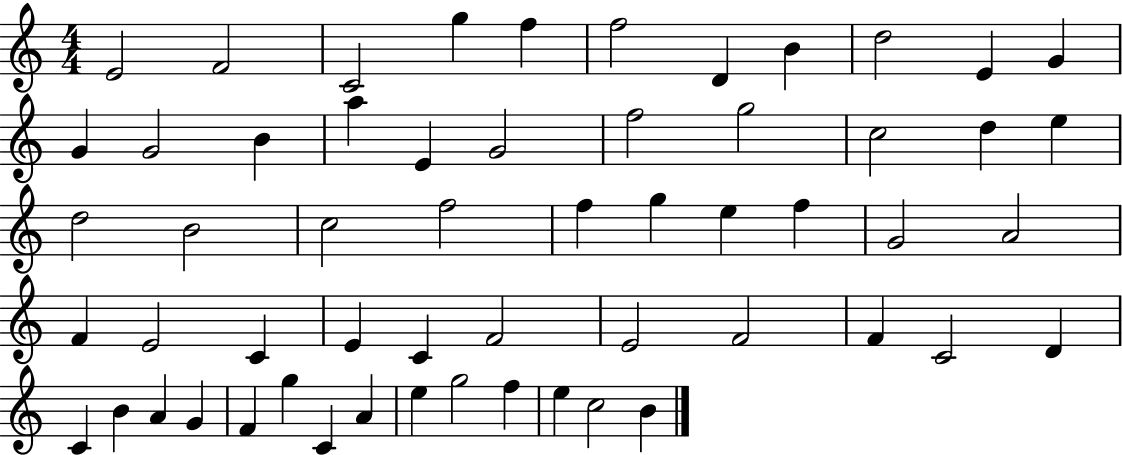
{
  \clef treble
  \numericTimeSignature
  \time 4/4
  \key c \major
  e'2 f'2 | c'2 g''4 f''4 | f''2 d'4 b'4 | d''2 e'4 g'4 | \break g'4 g'2 b'4 | a''4 e'4 g'2 | f''2 g''2 | c''2 d''4 e''4 | \break d''2 b'2 | c''2 f''2 | f''4 g''4 e''4 f''4 | g'2 a'2 | \break f'4 e'2 c'4 | e'4 c'4 f'2 | e'2 f'2 | f'4 c'2 d'4 | \break c'4 b'4 a'4 g'4 | f'4 g''4 c'4 a'4 | e''4 g''2 f''4 | e''4 c''2 b'4 | \break \bar "|."
}